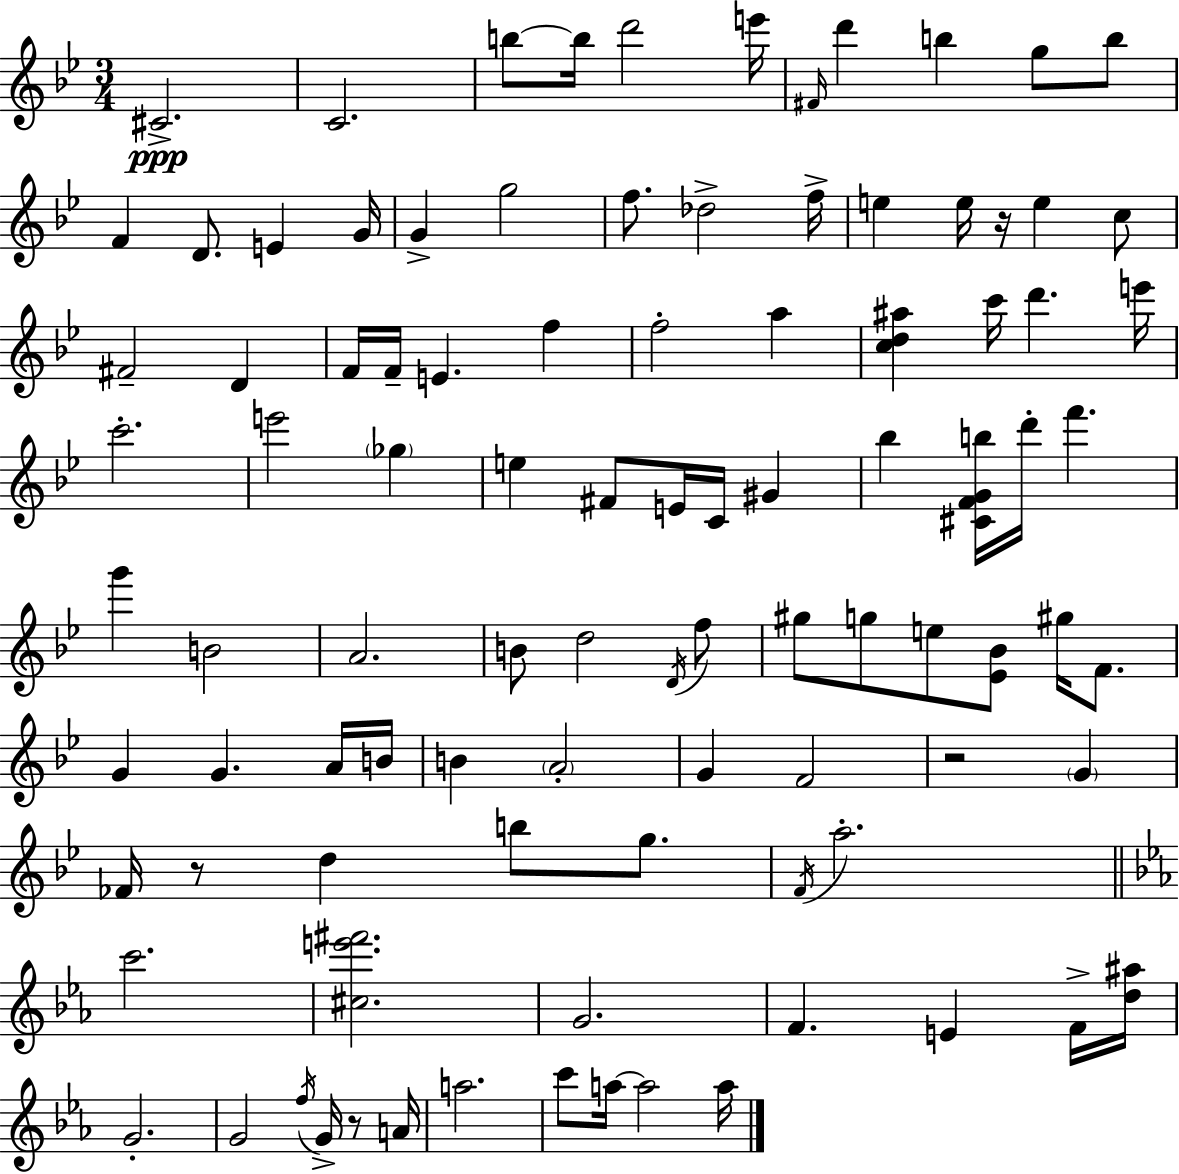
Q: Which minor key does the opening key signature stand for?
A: G minor